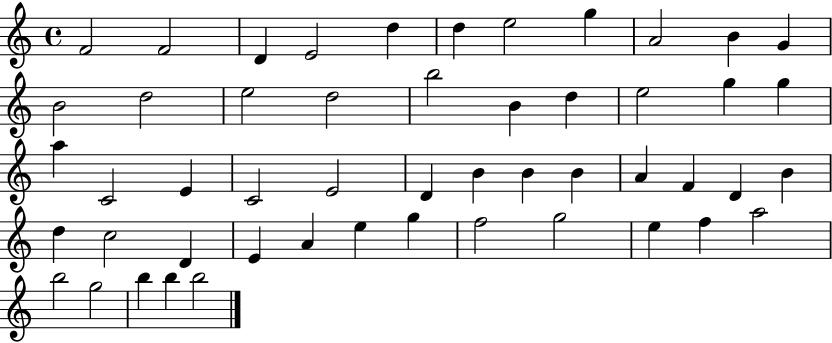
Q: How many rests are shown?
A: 0